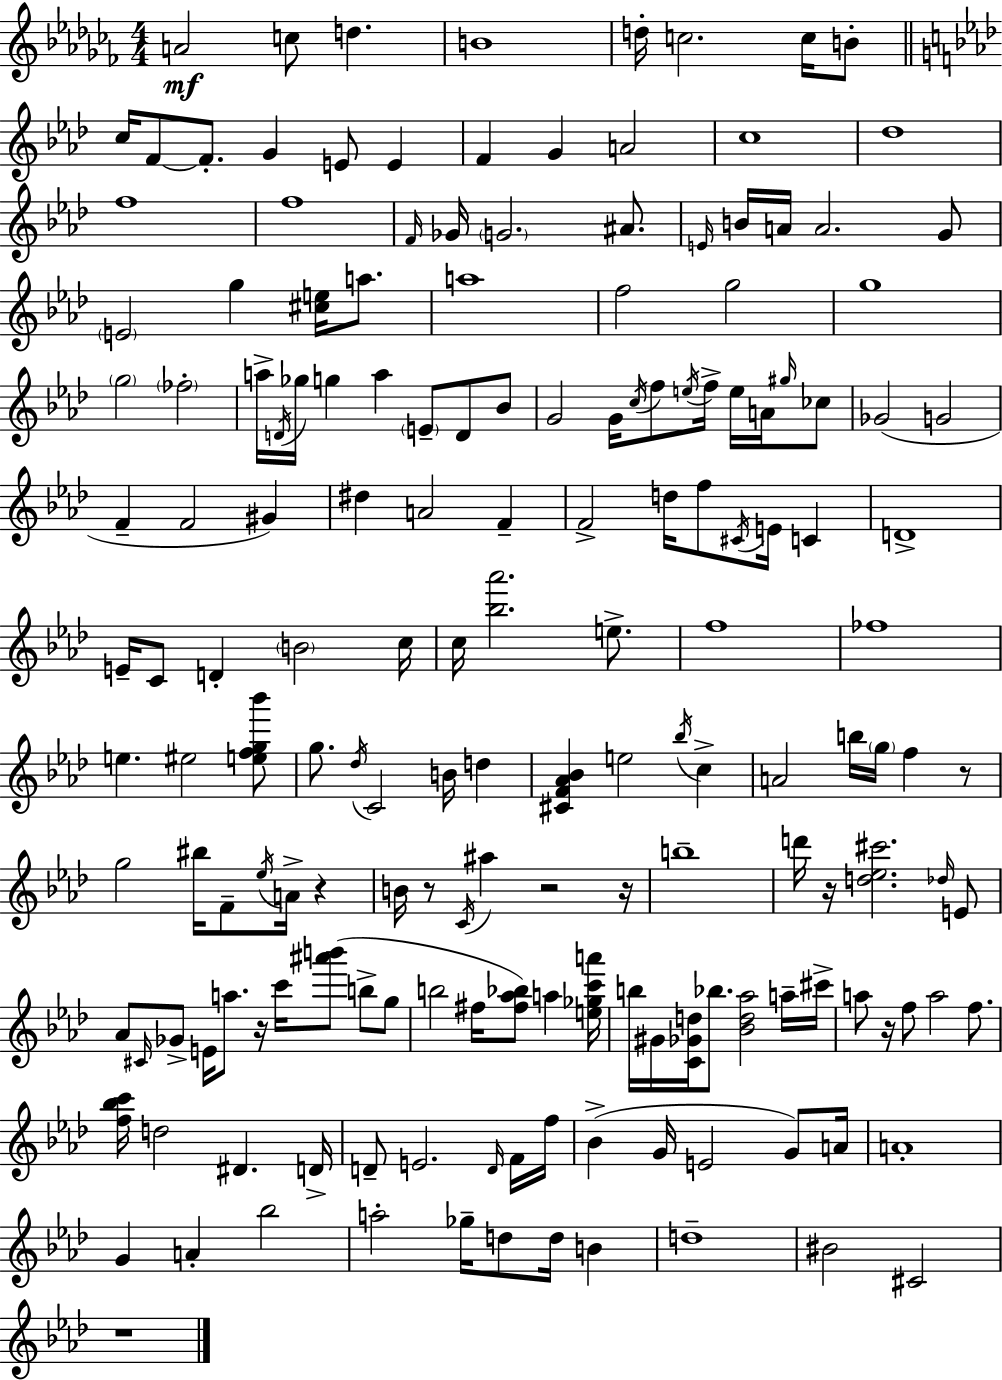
A4/h C5/e D5/q. B4/w D5/s C5/h. C5/s B4/e C5/s F4/e F4/e. G4/q E4/e E4/q F4/q G4/q A4/h C5/w Db5/w F5/w F5/w {F4/s} Gb4/s G4/h. A#4/e. {E4/s} B4/s A4/s A4/h. G4/e E4/h G5/q [C#5,E5]/s A5/e. A5/w F5/h G5/h G5/w G5/h Fb5/h A5/s {D4/s} Gb5/s G5/q A5/q E4/e D4/e Bb4/e G4/h G4/s {C5/s} F5/e {E5/s} F5/s E5/s A4/s {G#5/s} Cb5/e Gb4/h G4/h F4/q F4/h G#4/q D#5/q A4/h F4/q F4/h D5/s F5/e {C#4/s} E4/s C4/q D4/w E4/s C4/e D4/q B4/h C5/s C5/s [Bb5,Ab6]/h. E5/e. F5/w Fb5/w E5/q. E#5/h [E5,F5,G5,Bb6]/e G5/e. {Db5/s} C4/h B4/s D5/q [C#4,F4,Ab4,Bb4]/q E5/h {Bb5/s} C5/q A4/h B5/s G5/s F5/q R/e G5/h B#5/s F4/e {Eb5/s} A4/s R/q B4/s R/e {C4/s} A#5/q R/h R/s B5/w D6/s R/s [D5,Eb5,C#6]/h. {Db5/s} E4/e Ab4/e {C#4/s} Gb4/e E4/s A5/e. R/s C6/s [A#6,B6]/e B5/e G5/e B5/h F#5/s [F#5,Ab5,Bb5]/e A5/q [E5,Gb5,C6,A6]/s B5/s G#4/s [C4,Gb4,D5]/s Bb5/e. [Bb4,D5,Ab5]/h A5/s C#6/s A5/e R/s F5/e A5/h F5/e. [F5,Bb5,C6]/s D5/h D#4/q. D4/s D4/e E4/h. {D4/s} F4/s F5/s Bb4/q G4/s E4/h G4/e A4/s A4/w G4/q A4/q Bb5/h A5/h Gb5/s D5/e D5/s B4/q D5/w B#4/h C#4/h R/w